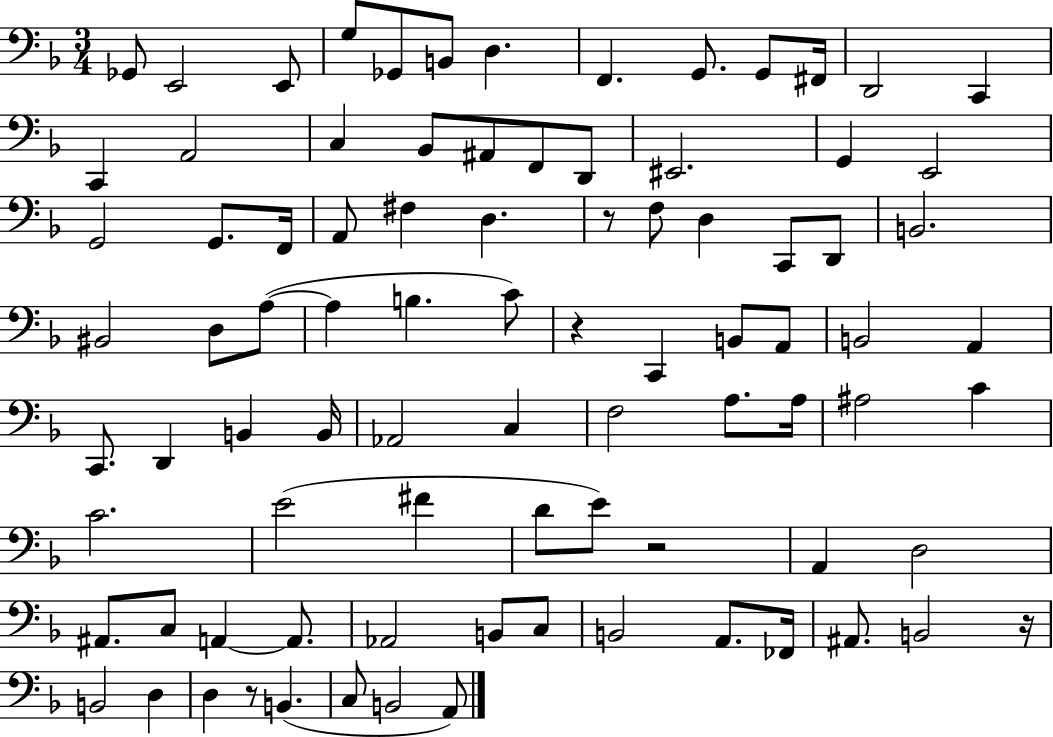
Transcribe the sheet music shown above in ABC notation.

X:1
T:
M:3/4
L:1/8
K:F clef=bass
_G,, E,,4 E,, | G, _G,, =B,, D,3 | F,,3 G,,3/2 G,, ^F,,/2 | D,,4 C,,2 |
C,,2 A,,4 | C,2 B,, ^A,, F,, D,, | ^E,,6 | G,,2 E,,4 |
G,,4 G,,3/2 F,,/2 | A,, ^F,2 D,3 | z F, D,2 C,, D,, | =B,,6 |
^B,,4 D, (A,- | A,2 =B,3 C) | z2 C,,2 =B,, A,, | =B,,4 A,,2 |
C,,3/2 D,,2 =B,,2 =B,,/2 | _A,,4 C,2 | F,4 A,3/2 A,/2 | ^A,4 C2 |
C6 | (E4 ^F2 | D E) z4 | A,,2 D,4 |
^A,,3/2 C, =A,,2- =A,,3/2 | _A,,4 =B,, C, | =B,,4 A,,3/2 _F,,/2 | ^A,,3/2 =B,,4 z/2 |
=B,,4 D,2 | D,2 z (=B,,3 | C, =B,,4 A,,) |]